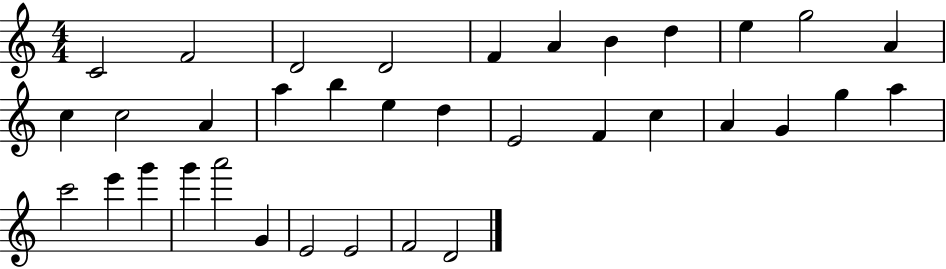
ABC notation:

X:1
T:
M:4/4
L:1/8
K:C
C4 F4 | D4 D4 | F2 A2 B2 d2 | e2 g4 A2 |
c2 c4 A2 | a2 b2 e2 d2 | E4 F2 c2 | A2 G2 g2 a2 |
c'4 e'2 g'2 | g'2 a'4 G2 | E4 E4 | F4 D4 |]